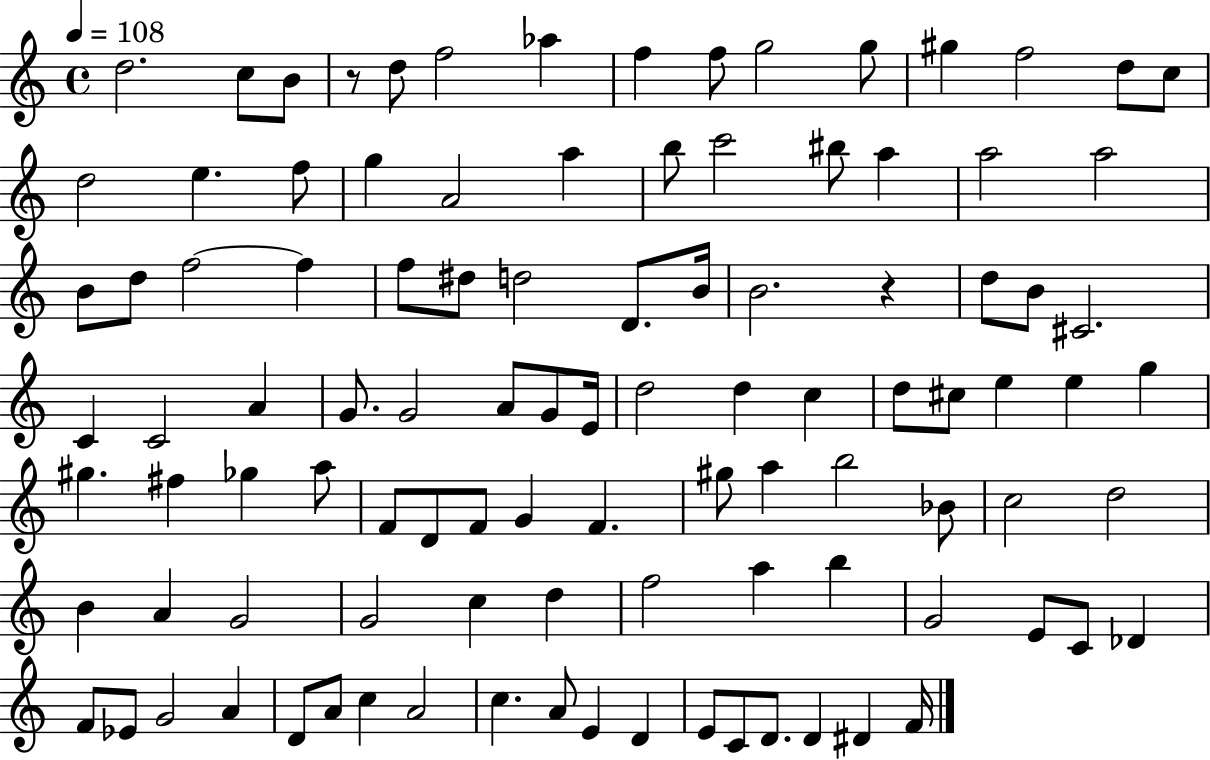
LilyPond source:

{
  \clef treble
  \time 4/4
  \defaultTimeSignature
  \key c \major
  \tempo 4 = 108
  d''2. c''8 b'8 | r8 d''8 f''2 aes''4 | f''4 f''8 g''2 g''8 | gis''4 f''2 d''8 c''8 | \break d''2 e''4. f''8 | g''4 a'2 a''4 | b''8 c'''2 bis''8 a''4 | a''2 a''2 | \break b'8 d''8 f''2~ f''4 | f''8 dis''8 d''2 d'8. b'16 | b'2. r4 | d''8 b'8 cis'2. | \break c'4 c'2 a'4 | g'8. g'2 a'8 g'8 e'16 | d''2 d''4 c''4 | d''8 cis''8 e''4 e''4 g''4 | \break gis''4. fis''4 ges''4 a''8 | f'8 d'8 f'8 g'4 f'4. | gis''8 a''4 b''2 bes'8 | c''2 d''2 | \break b'4 a'4 g'2 | g'2 c''4 d''4 | f''2 a''4 b''4 | g'2 e'8 c'8 des'4 | \break f'8 ees'8 g'2 a'4 | d'8 a'8 c''4 a'2 | c''4. a'8 e'4 d'4 | e'8 c'8 d'8. d'4 dis'4 f'16 | \break \bar "|."
}